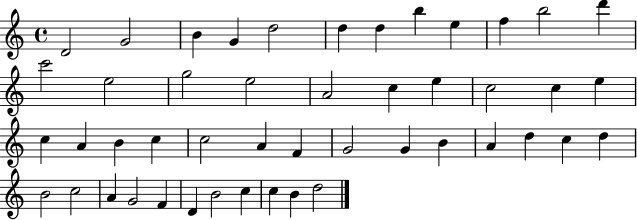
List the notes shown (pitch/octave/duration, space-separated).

D4/h G4/h B4/q G4/q D5/h D5/q D5/q B5/q E5/q F5/q B5/h D6/q C6/h E5/h G5/h E5/h A4/h C5/q E5/q C5/h C5/q E5/q C5/q A4/q B4/q C5/q C5/h A4/q F4/q G4/h G4/q B4/q A4/q D5/q C5/q D5/q B4/h C5/h A4/q G4/h F4/q D4/q B4/h C5/q C5/q B4/q D5/h